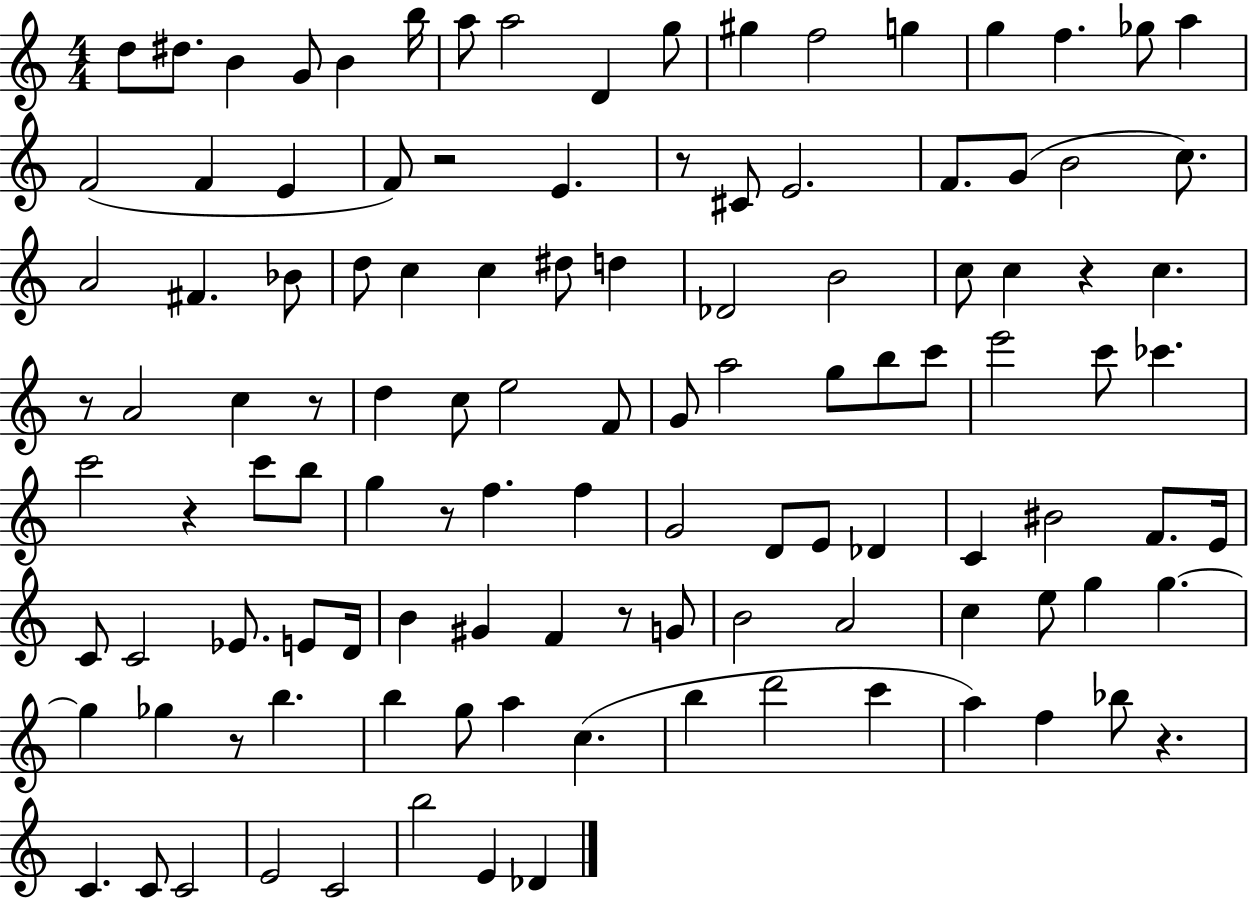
{
  \clef treble
  \numericTimeSignature
  \time 4/4
  \key c \major
  d''8 dis''8. b'4 g'8 b'4 b''16 | a''8 a''2 d'4 g''8 | gis''4 f''2 g''4 | g''4 f''4. ges''8 a''4 | \break f'2( f'4 e'4 | f'8) r2 e'4. | r8 cis'8 e'2. | f'8. g'8( b'2 c''8.) | \break a'2 fis'4. bes'8 | d''8 c''4 c''4 dis''8 d''4 | des'2 b'2 | c''8 c''4 r4 c''4. | \break r8 a'2 c''4 r8 | d''4 c''8 e''2 f'8 | g'8 a''2 g''8 b''8 c'''8 | e'''2 c'''8 ces'''4. | \break c'''2 r4 c'''8 b''8 | g''4 r8 f''4. f''4 | g'2 d'8 e'8 des'4 | c'4 bis'2 f'8. e'16 | \break c'8 c'2 ees'8. e'8 d'16 | b'4 gis'4 f'4 r8 g'8 | b'2 a'2 | c''4 e''8 g''4 g''4.~ | \break g''4 ges''4 r8 b''4. | b''4 g''8 a''4 c''4.( | b''4 d'''2 c'''4 | a''4) f''4 bes''8 r4. | \break c'4. c'8 c'2 | e'2 c'2 | b''2 e'4 des'4 | \bar "|."
}